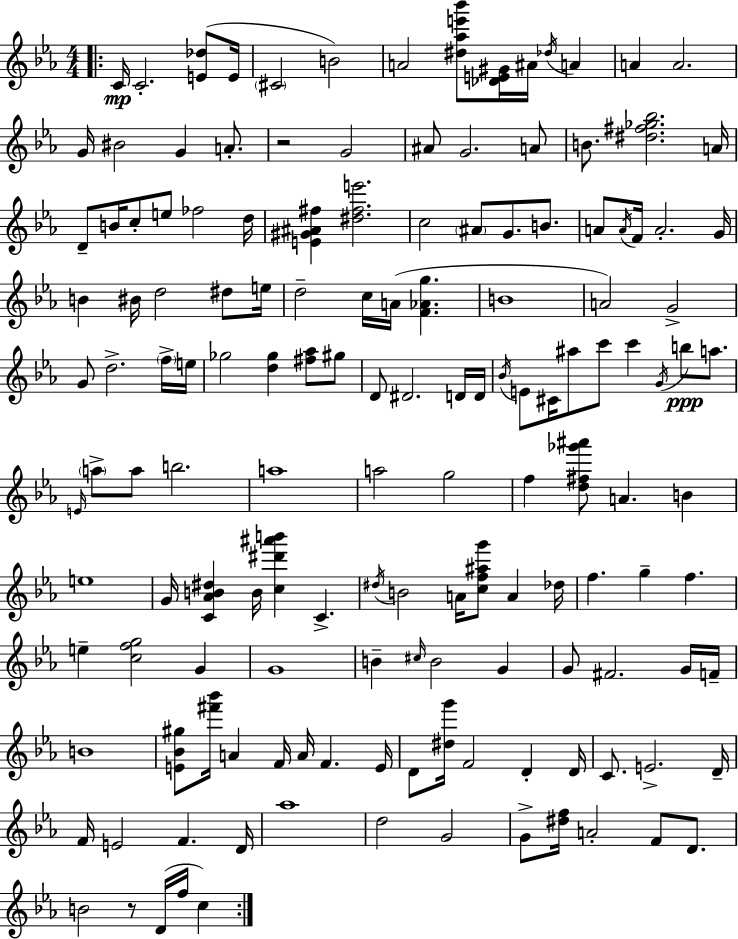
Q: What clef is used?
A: treble